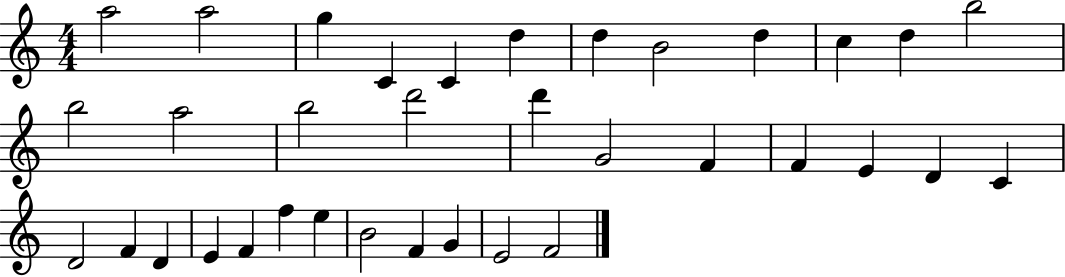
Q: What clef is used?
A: treble